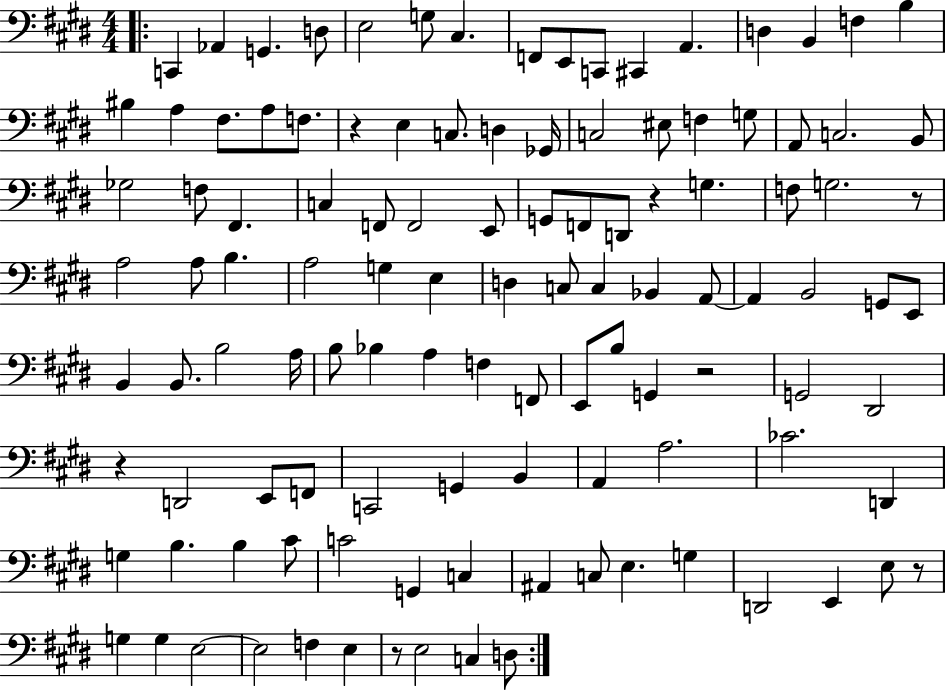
X:1
T:
M:4/4
L:1/8
K:E clef=bass
|: =C,,2 _A,,2 =G,,3 =D, | E,4 =G, C,3 | =F,, E,, =C,, ^C,,2 A,,3 | =D,2 B,,2 =F,2 B,2 |
^B,2 A,2 F,3/2 A, =F,3/2 | z2 E,2 =C,3/2 =D,2 _G,,/2 | =C,4 ^E, =F,2 =G, | A,, =C,6 B,, |
_G,4 =F, ^F,,3 | =C,2 =F,, =F,,4 E,, | =G,, =F,, =D,, z2 =G,3 | =F, =G,6 z |
A,4 A, B,3 | A,4 =G,2 E,2 | =D,2 =C, =C,2 _B,,2 A,,- | A,,2 B,,4 =G,, E,, |
B,,2 B,,3/2 B,4 A,/2 | B, _B,2 A,2 =F,2 =F,, | E,, B, =G,,2 z4 | =G,,4 D,,4 |
z2 =D,,4 E,, =F,, | =C,,4 =G,,2 B,,2 | A,,2 A,6 | _C6 =D,,2 |
=G,2 B,3 B,2 C | =C4 =G,,2 =C,2 | ^A,,2 =C, E,3 =G,2 | =D,,4 E,,2 E, z |
=G,2 =G,2 E,4- | E,4 =F,2 E,2 | z E,4 =C,2 =D, :|